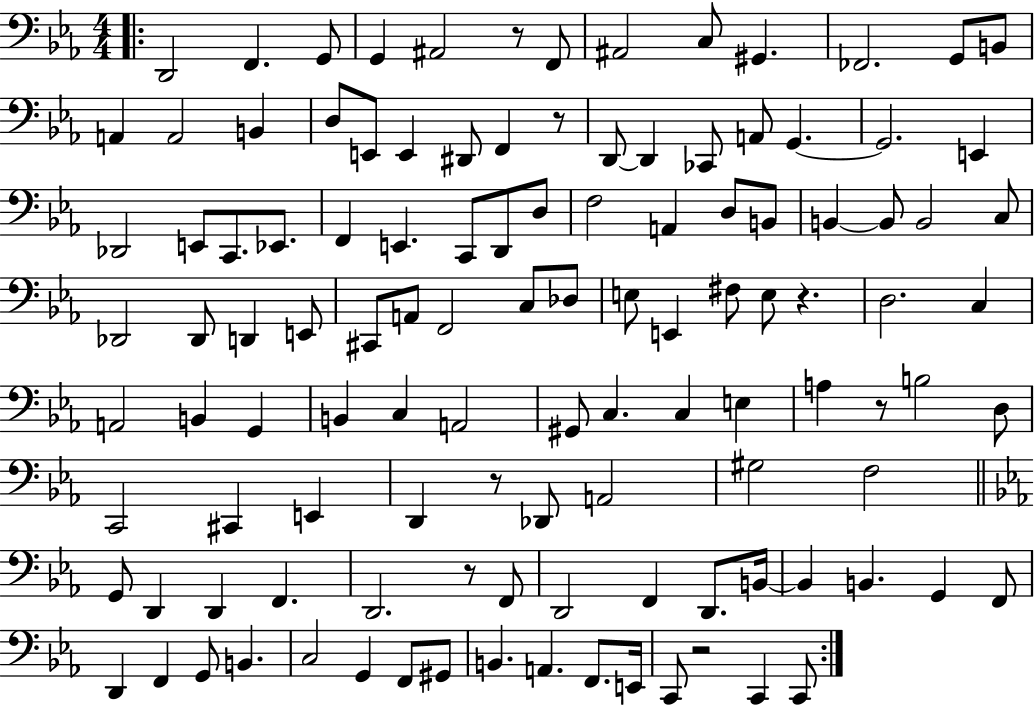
{
  \clef bass
  \numericTimeSignature
  \time 4/4
  \key ees \major
  \repeat volta 2 { \bar ".|:" d,2 f,4. g,8 | g,4 ais,2 r8 f,8 | ais,2 c8 gis,4. | fes,2. g,8 b,8 | \break a,4 a,2 b,4 | d8 e,8 e,4 dis,8 f,4 r8 | d,8~ d,4 ces,8 a,8 g,4.~ | g,2. e,4 | \break des,2 e,8 c,8. ees,8. | f,4 e,4. c,8 d,8 d8 | f2 a,4 d8 b,8 | b,4~ b,8 b,2 c8 | \break des,2 des,8 d,4 e,8 | cis,8 a,8 f,2 c8 des8 | e8 e,4 fis8 e8 r4. | d2. c4 | \break a,2 b,4 g,4 | b,4 c4 a,2 | gis,8 c4. c4 e4 | a4 r8 b2 d8 | \break c,2 cis,4 e,4 | d,4 r8 des,8 a,2 | gis2 f2 | \bar "||" \break \key ees \major g,8 d,4 d,4 f,4. | d,2. r8 f,8 | d,2 f,4 d,8. b,16~ | b,4 b,4. g,4 f,8 | \break d,4 f,4 g,8 b,4. | c2 g,4 f,8 gis,8 | b,4. a,4. f,8. e,16 | c,8 r2 c,4 c,8 | \break }
}